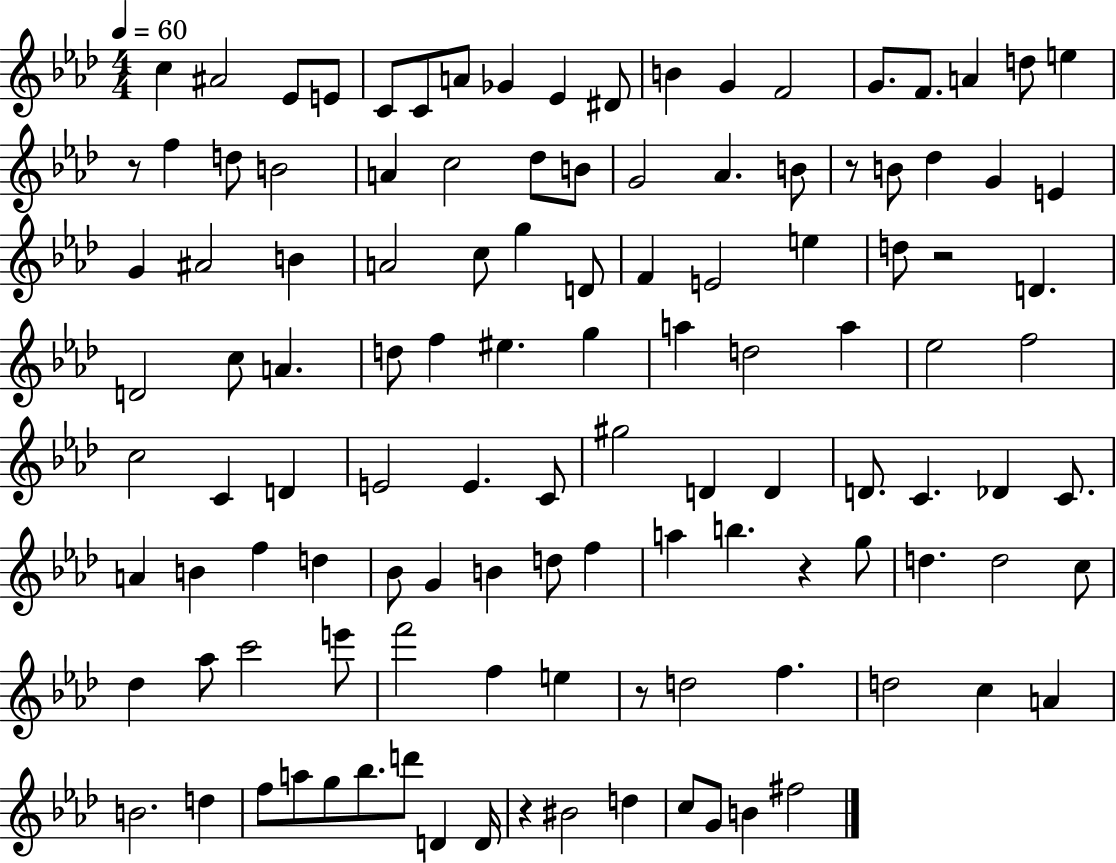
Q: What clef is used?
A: treble